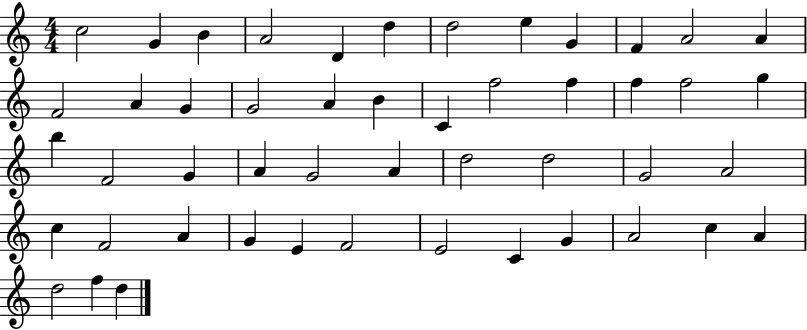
{
  \clef treble
  \numericTimeSignature
  \time 4/4
  \key c \major
  c''2 g'4 b'4 | a'2 d'4 d''4 | d''2 e''4 g'4 | f'4 a'2 a'4 | \break f'2 a'4 g'4 | g'2 a'4 b'4 | c'4 f''2 f''4 | f''4 f''2 g''4 | \break b''4 f'2 g'4 | a'4 g'2 a'4 | d''2 d''2 | g'2 a'2 | \break c''4 f'2 a'4 | g'4 e'4 f'2 | e'2 c'4 g'4 | a'2 c''4 a'4 | \break d''2 f''4 d''4 | \bar "|."
}